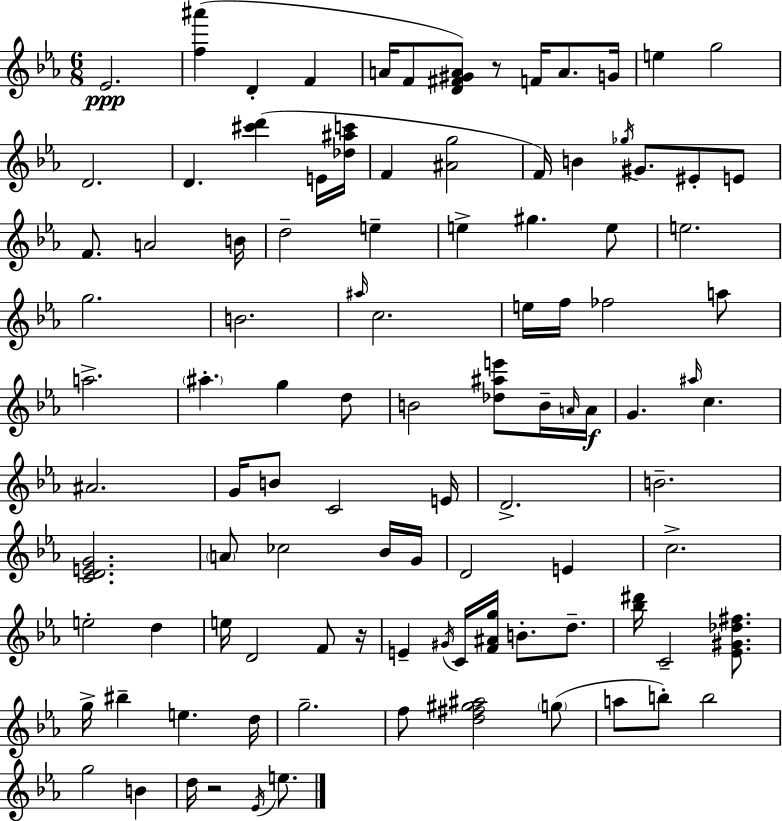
Eb4/h. [F5,A#6]/q D4/q F4/q A4/s F4/e [D4,F#4,G#4,A4]/e R/e F4/s A4/e. G4/s E5/q G5/h D4/h. D4/q. [C#6,D6]/q E4/s [Db5,A#5,C6]/s F4/q [A#4,G5]/h F4/s B4/q {Gb5/s} G#4/e. E#4/e E4/e F4/e. A4/h B4/s D5/h E5/q E5/q G#5/q. E5/e E5/h. G5/h. B4/h. {A#5/s} C5/h. E5/s F5/s Fb5/h A5/e A5/h. A#5/q. G5/q D5/e B4/h [Db5,A#5,E6]/e B4/s {A4/s} A4/s G4/q. {A#5/s} C5/q. A#4/h. G4/s B4/e C4/h E4/s D4/h. B4/h. [C4,D4,E4,G4]/h. A4/e Cb5/h Bb4/s G4/s D4/h E4/q C5/h. E5/h D5/q E5/s D4/h F4/e R/s E4/q {G#4/s} C4/s [F4,A#4,G5]/s B4/e. D5/e. [Bb5,D#6]/s C4/h [Eb4,G#4,Db5,F#5]/e. G5/s B#5/q E5/q. D5/s G5/h. F5/e [D5,F#5,G#5,A#5]/h G5/e A5/e B5/e B5/h G5/h B4/q D5/s R/h {Eb4/s} E5/e.